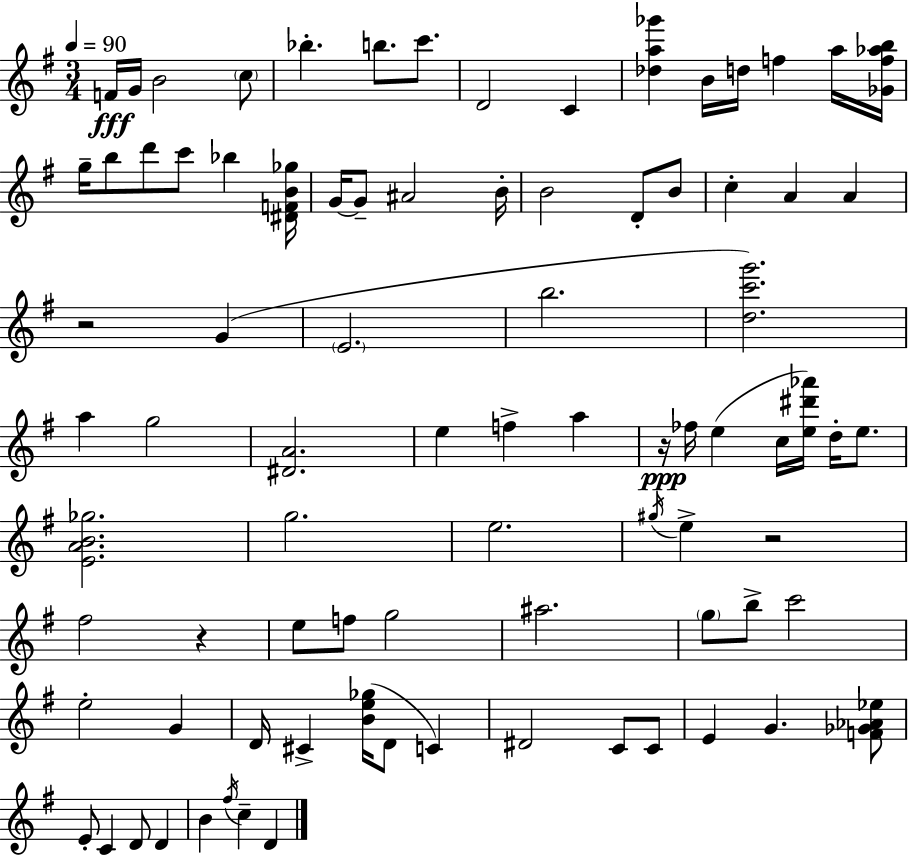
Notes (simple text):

F4/s G4/s B4/h C5/e Bb5/q. B5/e. C6/e. D4/h C4/q [Db5,A5,Gb6]/q B4/s D5/s F5/q A5/s [Gb4,F5,Ab5,B5]/s G5/s B5/e D6/e C6/e Bb5/q [D#4,F4,B4,Gb5]/s G4/s G4/e A#4/h B4/s B4/h D4/e B4/e C5/q A4/q A4/q R/h G4/q E4/h. B5/h. [D5,C6,G6]/h. A5/q G5/h [D#4,A4]/h. E5/q F5/q A5/q R/s Fb5/s E5/q C5/s [E5,D#6,Ab6]/s D5/s E5/e. [E4,A4,B4,Gb5]/h. G5/h. E5/h. {G#5/s} E5/q R/h F#5/h R/q E5/e F5/e G5/h A#5/h. G5/e B5/e C6/h E5/h G4/q D4/s C#4/q [B4,E5,Gb5]/s D4/e C4/q D#4/h C4/e C4/e E4/q G4/q. [F4,Gb4,Ab4,Eb5]/e E4/e C4/q D4/e D4/q B4/q {F#5/s} C5/q D4/q